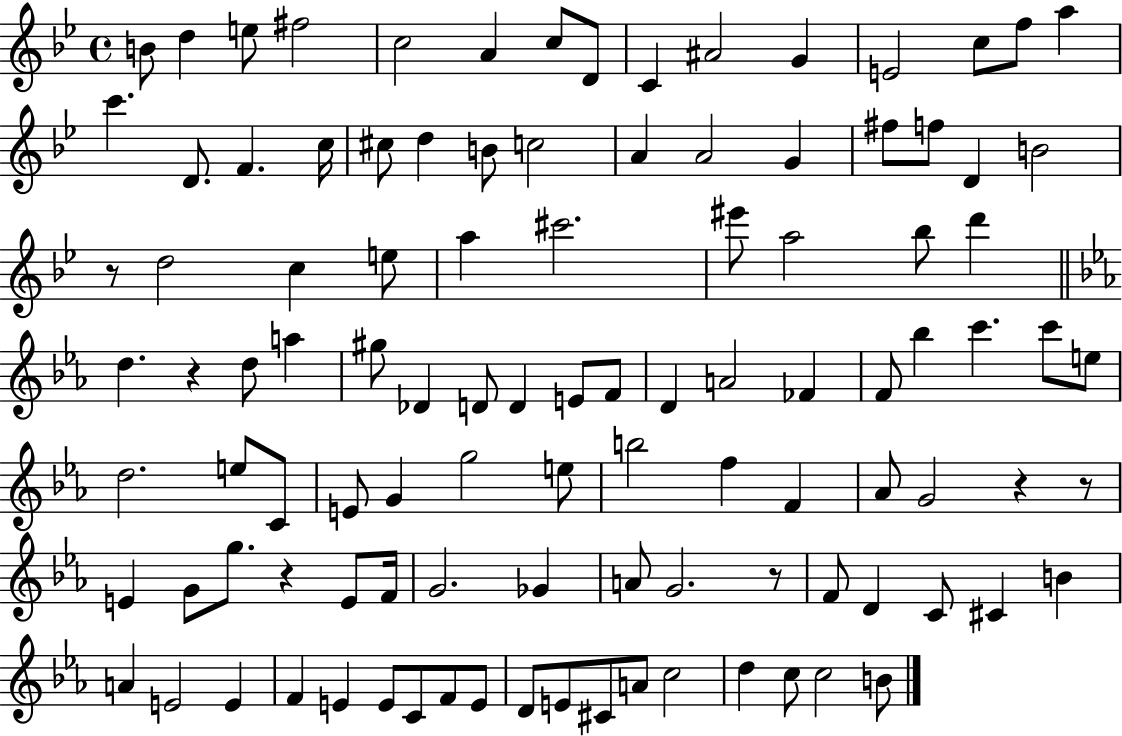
{
  \clef treble
  \time 4/4
  \defaultTimeSignature
  \key bes \major
  b'8 d''4 e''8 fis''2 | c''2 a'4 c''8 d'8 | c'4 ais'2 g'4 | e'2 c''8 f''8 a''4 | \break c'''4. d'8. f'4. c''16 | cis''8 d''4 b'8 c''2 | a'4 a'2 g'4 | fis''8 f''8 d'4 b'2 | \break r8 d''2 c''4 e''8 | a''4 cis'''2. | eis'''8 a''2 bes''8 d'''4 | \bar "||" \break \key ees \major d''4. r4 d''8 a''4 | gis''8 des'4 d'8 d'4 e'8 f'8 | d'4 a'2 fes'4 | f'8 bes''4 c'''4. c'''8 e''8 | \break d''2. e''8 c'8 | e'8 g'4 g''2 e''8 | b''2 f''4 f'4 | aes'8 g'2 r4 r8 | \break e'4 g'8 g''8. r4 e'8 f'16 | g'2. ges'4 | a'8 g'2. r8 | f'8 d'4 c'8 cis'4 b'4 | \break a'4 e'2 e'4 | f'4 e'4 e'8 c'8 f'8 e'8 | d'8 e'8 cis'8 a'8 c''2 | d''4 c''8 c''2 b'8 | \break \bar "|."
}